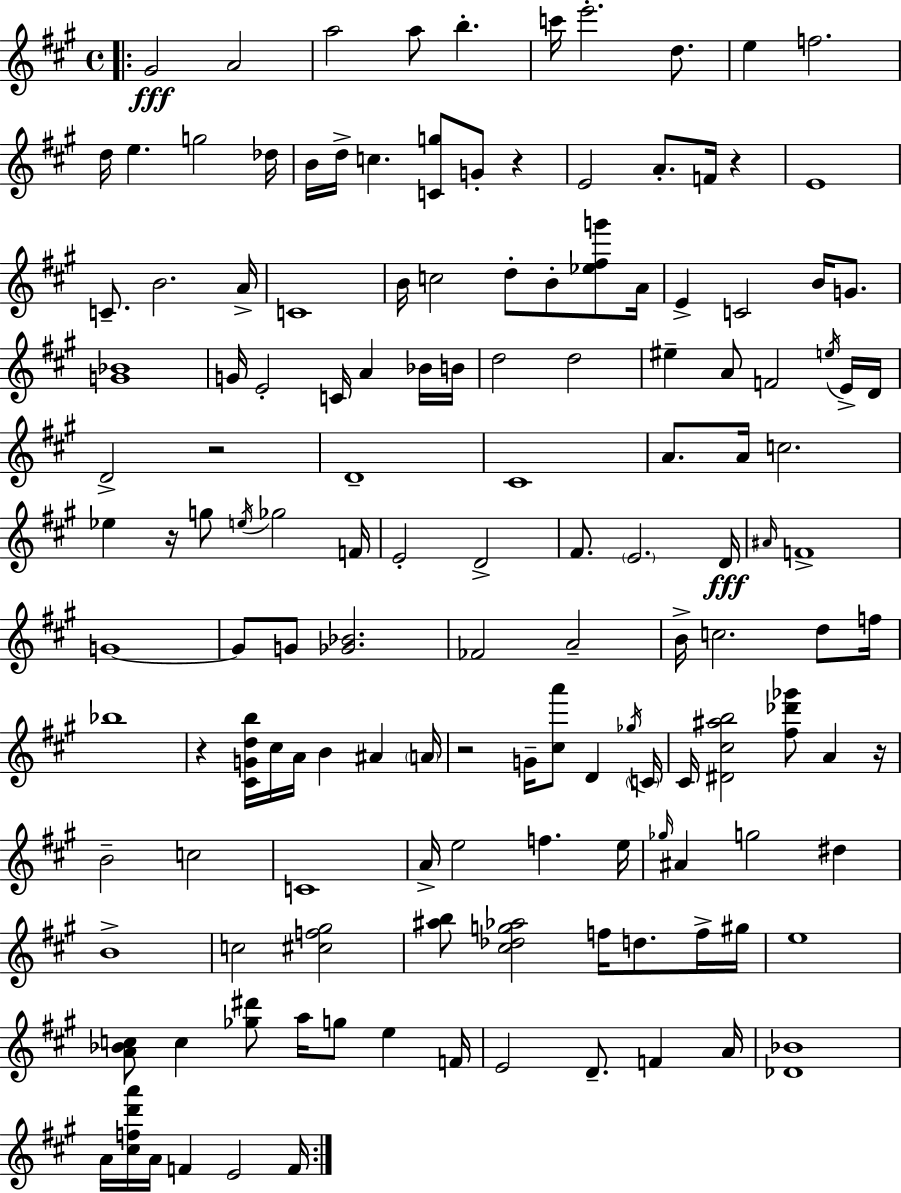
X:1
T:
M:C
L:1/8
K:A
|: !fff!G4 A4 | a4 a .b3 | =c'/2 .e'6 d3/2 | e2 =f6 |
d/2 e3 =g4 _d/2 | B/2 !accent!d/2 =c3 [=C=g] .=G z2 | E4 .A3/2 =F/2 z2 | E8 |
!tenuto!=C3/2 B6 !accent!A/2 | =C8 | B/2 =c4 .d .B [_ef=g'] A/2 | !accent!E2 =C4 B/2 =G3/2 |
[=G_B]8 | =G/2 .E4 =C/2 A2 _B/2 =B/2 | d4 d4 | !tenuto!^e2 A =F4 {/=e/2} !accent!=E/2 D/2 |
!accent!D4 z4 | !tenuto!D8 | C8 | A3/2 A/2 =c6 |
_e2 z/2 =g {/=e/2} _g4 =F/2 | .E4 !accent!D4 | F3/2 E6 !fff!D/2 | {^A/2} !accent!=F8 |
=G8- | =G =G [_G_B]6 | _F4 !tenuto!A4 | !accent!B/2 =c6 d =f/2 |
_b8 | z2 [C=Gdb]/2 c/2 A/2 B2 ^A2 =A/2 | z4 !tenuto!=G/2 [ca'] D2 {/_g/2} =C/2 | C/2 [^Dc^ab]4 [f_d'_g'] =A2 z/2 |
!tenuto!B4 =c4 | =C8 | !accent!A/2 e4 =f3 e/2 | {_g/2} ^A2 =g4 ^d2 |
!accent!B8 | =c4 [^c=fg]4 | [^ab] [c_d=g_a]4 =f/2 =d3/2 !accent!=f/2 ^g/2 | e8 |
[A_B=c] =c2 [_g^d'] a/2 =g e2 =F/2 | E4 !tenuto!D3/2 =F2 A/2 | [_D_B]8 | A/2 [c=fd'a']/2 A/2 =F2 E4 =F/2 :|